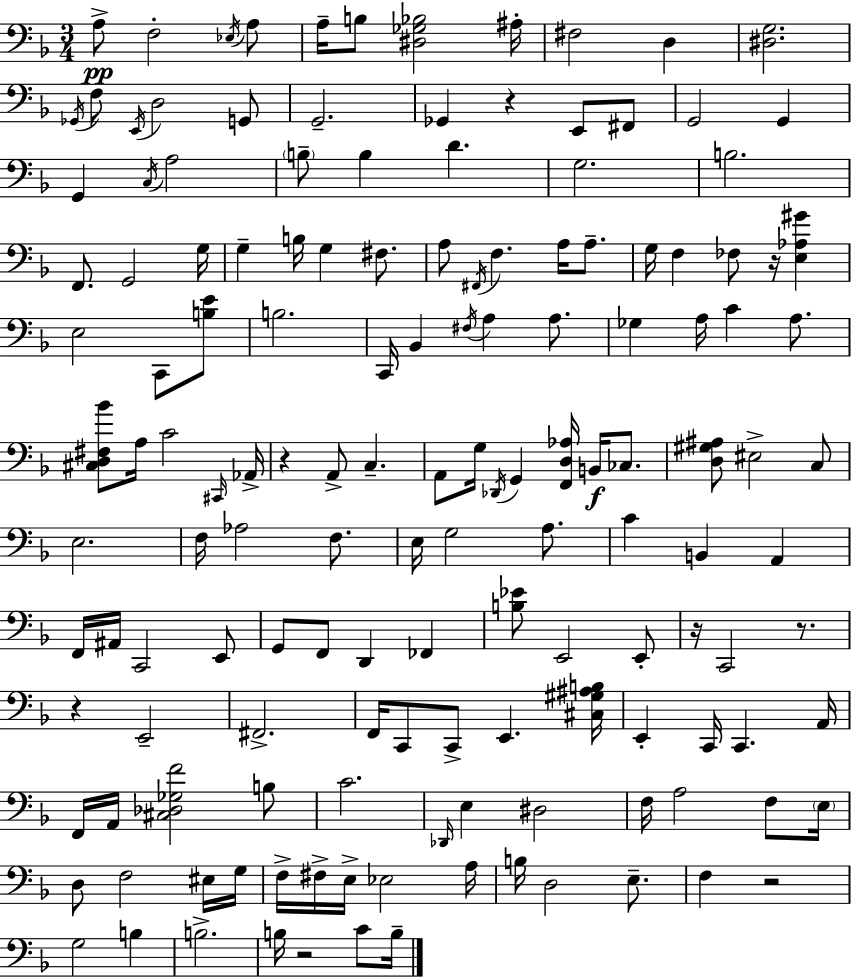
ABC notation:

X:1
T:
M:3/4
L:1/8
K:Dm clef=bass
!pp!!accent!A, .F,4 {/_E,/2} A, | !tenuto!A,/2 =B, [^D,_G,_B,]4 .^A,/2 | ^F,4 D,2 | [^D,G,]6 |
{/_G,,/2} F, {/E,,/2} D,4 =G,, | !tenuto!G,,6 | _G,,2 z2 E,, ^F,, | G,,4 G,,2 |
G,,2 {/C,/2} A,4 | !tenuto!=B, =B,2 D3 | G,6 | =B,6 |
F,,3/2 G,,4 G,/2 | !tenuto!G,2 =B,/2 G,2 ^F,3/2 | A, {/^F,,/2} =F,3 A,/2 !tenuto!A,3/2 | G,/2 F,2 _F, z/2 [E,_A,^G]2 |
E,4 C,, [=B,E] | =B,6 | C,,/2 B,,2 {/^F,/2} A,2 A,3/2 | _G,2 A,/2 C2 A,3/2 |
[^C,D,^F,B] A,/2 =C4 {^C,,/2} !accent!_A,,/2 | z2 !accent!A,, !tenuto!C,3 | A,, G,/2 {/_D,,/2} G,,2 [F,,=D,_A,]/2 !f!=B,,/2 _C,3/2 | [D,^G,^A,] !accent!^E,4 C, |
E,6 | F,/2 _A,4 F,3/2 | E,/2 G,4 A,3/2 | C2 =B,,2 A,,2 |
F,,/2 ^A,,/2 C,,4 E,, | G,, F,, D,,2 _F,,2 | [=B,_E] =E,,4 .=E,, | z/2 C,,4 z3/2 |
z2 !tenuto!E,,4 | !accent!^F,,6 | F,,/2 C,, !accent!C,, E,,3 [^C,^G,^A,=B,]/2 | .E,,2 C,,/2 C,,3 A,,/2 |
F,,/2 A,,/2 [^C,_D,_G,F]4 =B, | C6 | {_D,,/2} E,2 ^D,4 | F,/2 A,4 F, E,/2 |
D, F,4 ^E,/2 G,/2 | !accent!F,/2 !accent!^F,/2 !accent!E,/2 _E,4 A,/2 | =B,/2 D,4 !tenuto!E,3/2 | F,2 z4 |
G,4 =B,2 | !accent!=B,6 | =B,/2 z4 C !tenuto!=B,/2 |]